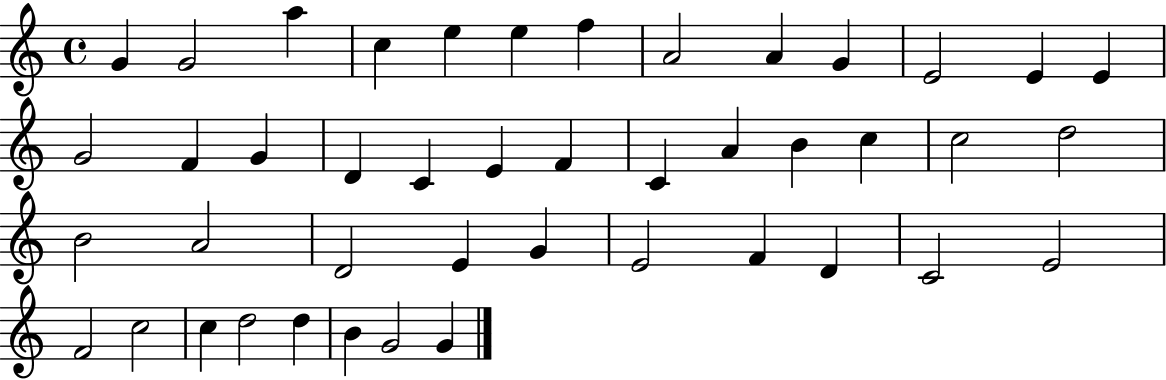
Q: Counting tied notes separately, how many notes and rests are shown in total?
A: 44